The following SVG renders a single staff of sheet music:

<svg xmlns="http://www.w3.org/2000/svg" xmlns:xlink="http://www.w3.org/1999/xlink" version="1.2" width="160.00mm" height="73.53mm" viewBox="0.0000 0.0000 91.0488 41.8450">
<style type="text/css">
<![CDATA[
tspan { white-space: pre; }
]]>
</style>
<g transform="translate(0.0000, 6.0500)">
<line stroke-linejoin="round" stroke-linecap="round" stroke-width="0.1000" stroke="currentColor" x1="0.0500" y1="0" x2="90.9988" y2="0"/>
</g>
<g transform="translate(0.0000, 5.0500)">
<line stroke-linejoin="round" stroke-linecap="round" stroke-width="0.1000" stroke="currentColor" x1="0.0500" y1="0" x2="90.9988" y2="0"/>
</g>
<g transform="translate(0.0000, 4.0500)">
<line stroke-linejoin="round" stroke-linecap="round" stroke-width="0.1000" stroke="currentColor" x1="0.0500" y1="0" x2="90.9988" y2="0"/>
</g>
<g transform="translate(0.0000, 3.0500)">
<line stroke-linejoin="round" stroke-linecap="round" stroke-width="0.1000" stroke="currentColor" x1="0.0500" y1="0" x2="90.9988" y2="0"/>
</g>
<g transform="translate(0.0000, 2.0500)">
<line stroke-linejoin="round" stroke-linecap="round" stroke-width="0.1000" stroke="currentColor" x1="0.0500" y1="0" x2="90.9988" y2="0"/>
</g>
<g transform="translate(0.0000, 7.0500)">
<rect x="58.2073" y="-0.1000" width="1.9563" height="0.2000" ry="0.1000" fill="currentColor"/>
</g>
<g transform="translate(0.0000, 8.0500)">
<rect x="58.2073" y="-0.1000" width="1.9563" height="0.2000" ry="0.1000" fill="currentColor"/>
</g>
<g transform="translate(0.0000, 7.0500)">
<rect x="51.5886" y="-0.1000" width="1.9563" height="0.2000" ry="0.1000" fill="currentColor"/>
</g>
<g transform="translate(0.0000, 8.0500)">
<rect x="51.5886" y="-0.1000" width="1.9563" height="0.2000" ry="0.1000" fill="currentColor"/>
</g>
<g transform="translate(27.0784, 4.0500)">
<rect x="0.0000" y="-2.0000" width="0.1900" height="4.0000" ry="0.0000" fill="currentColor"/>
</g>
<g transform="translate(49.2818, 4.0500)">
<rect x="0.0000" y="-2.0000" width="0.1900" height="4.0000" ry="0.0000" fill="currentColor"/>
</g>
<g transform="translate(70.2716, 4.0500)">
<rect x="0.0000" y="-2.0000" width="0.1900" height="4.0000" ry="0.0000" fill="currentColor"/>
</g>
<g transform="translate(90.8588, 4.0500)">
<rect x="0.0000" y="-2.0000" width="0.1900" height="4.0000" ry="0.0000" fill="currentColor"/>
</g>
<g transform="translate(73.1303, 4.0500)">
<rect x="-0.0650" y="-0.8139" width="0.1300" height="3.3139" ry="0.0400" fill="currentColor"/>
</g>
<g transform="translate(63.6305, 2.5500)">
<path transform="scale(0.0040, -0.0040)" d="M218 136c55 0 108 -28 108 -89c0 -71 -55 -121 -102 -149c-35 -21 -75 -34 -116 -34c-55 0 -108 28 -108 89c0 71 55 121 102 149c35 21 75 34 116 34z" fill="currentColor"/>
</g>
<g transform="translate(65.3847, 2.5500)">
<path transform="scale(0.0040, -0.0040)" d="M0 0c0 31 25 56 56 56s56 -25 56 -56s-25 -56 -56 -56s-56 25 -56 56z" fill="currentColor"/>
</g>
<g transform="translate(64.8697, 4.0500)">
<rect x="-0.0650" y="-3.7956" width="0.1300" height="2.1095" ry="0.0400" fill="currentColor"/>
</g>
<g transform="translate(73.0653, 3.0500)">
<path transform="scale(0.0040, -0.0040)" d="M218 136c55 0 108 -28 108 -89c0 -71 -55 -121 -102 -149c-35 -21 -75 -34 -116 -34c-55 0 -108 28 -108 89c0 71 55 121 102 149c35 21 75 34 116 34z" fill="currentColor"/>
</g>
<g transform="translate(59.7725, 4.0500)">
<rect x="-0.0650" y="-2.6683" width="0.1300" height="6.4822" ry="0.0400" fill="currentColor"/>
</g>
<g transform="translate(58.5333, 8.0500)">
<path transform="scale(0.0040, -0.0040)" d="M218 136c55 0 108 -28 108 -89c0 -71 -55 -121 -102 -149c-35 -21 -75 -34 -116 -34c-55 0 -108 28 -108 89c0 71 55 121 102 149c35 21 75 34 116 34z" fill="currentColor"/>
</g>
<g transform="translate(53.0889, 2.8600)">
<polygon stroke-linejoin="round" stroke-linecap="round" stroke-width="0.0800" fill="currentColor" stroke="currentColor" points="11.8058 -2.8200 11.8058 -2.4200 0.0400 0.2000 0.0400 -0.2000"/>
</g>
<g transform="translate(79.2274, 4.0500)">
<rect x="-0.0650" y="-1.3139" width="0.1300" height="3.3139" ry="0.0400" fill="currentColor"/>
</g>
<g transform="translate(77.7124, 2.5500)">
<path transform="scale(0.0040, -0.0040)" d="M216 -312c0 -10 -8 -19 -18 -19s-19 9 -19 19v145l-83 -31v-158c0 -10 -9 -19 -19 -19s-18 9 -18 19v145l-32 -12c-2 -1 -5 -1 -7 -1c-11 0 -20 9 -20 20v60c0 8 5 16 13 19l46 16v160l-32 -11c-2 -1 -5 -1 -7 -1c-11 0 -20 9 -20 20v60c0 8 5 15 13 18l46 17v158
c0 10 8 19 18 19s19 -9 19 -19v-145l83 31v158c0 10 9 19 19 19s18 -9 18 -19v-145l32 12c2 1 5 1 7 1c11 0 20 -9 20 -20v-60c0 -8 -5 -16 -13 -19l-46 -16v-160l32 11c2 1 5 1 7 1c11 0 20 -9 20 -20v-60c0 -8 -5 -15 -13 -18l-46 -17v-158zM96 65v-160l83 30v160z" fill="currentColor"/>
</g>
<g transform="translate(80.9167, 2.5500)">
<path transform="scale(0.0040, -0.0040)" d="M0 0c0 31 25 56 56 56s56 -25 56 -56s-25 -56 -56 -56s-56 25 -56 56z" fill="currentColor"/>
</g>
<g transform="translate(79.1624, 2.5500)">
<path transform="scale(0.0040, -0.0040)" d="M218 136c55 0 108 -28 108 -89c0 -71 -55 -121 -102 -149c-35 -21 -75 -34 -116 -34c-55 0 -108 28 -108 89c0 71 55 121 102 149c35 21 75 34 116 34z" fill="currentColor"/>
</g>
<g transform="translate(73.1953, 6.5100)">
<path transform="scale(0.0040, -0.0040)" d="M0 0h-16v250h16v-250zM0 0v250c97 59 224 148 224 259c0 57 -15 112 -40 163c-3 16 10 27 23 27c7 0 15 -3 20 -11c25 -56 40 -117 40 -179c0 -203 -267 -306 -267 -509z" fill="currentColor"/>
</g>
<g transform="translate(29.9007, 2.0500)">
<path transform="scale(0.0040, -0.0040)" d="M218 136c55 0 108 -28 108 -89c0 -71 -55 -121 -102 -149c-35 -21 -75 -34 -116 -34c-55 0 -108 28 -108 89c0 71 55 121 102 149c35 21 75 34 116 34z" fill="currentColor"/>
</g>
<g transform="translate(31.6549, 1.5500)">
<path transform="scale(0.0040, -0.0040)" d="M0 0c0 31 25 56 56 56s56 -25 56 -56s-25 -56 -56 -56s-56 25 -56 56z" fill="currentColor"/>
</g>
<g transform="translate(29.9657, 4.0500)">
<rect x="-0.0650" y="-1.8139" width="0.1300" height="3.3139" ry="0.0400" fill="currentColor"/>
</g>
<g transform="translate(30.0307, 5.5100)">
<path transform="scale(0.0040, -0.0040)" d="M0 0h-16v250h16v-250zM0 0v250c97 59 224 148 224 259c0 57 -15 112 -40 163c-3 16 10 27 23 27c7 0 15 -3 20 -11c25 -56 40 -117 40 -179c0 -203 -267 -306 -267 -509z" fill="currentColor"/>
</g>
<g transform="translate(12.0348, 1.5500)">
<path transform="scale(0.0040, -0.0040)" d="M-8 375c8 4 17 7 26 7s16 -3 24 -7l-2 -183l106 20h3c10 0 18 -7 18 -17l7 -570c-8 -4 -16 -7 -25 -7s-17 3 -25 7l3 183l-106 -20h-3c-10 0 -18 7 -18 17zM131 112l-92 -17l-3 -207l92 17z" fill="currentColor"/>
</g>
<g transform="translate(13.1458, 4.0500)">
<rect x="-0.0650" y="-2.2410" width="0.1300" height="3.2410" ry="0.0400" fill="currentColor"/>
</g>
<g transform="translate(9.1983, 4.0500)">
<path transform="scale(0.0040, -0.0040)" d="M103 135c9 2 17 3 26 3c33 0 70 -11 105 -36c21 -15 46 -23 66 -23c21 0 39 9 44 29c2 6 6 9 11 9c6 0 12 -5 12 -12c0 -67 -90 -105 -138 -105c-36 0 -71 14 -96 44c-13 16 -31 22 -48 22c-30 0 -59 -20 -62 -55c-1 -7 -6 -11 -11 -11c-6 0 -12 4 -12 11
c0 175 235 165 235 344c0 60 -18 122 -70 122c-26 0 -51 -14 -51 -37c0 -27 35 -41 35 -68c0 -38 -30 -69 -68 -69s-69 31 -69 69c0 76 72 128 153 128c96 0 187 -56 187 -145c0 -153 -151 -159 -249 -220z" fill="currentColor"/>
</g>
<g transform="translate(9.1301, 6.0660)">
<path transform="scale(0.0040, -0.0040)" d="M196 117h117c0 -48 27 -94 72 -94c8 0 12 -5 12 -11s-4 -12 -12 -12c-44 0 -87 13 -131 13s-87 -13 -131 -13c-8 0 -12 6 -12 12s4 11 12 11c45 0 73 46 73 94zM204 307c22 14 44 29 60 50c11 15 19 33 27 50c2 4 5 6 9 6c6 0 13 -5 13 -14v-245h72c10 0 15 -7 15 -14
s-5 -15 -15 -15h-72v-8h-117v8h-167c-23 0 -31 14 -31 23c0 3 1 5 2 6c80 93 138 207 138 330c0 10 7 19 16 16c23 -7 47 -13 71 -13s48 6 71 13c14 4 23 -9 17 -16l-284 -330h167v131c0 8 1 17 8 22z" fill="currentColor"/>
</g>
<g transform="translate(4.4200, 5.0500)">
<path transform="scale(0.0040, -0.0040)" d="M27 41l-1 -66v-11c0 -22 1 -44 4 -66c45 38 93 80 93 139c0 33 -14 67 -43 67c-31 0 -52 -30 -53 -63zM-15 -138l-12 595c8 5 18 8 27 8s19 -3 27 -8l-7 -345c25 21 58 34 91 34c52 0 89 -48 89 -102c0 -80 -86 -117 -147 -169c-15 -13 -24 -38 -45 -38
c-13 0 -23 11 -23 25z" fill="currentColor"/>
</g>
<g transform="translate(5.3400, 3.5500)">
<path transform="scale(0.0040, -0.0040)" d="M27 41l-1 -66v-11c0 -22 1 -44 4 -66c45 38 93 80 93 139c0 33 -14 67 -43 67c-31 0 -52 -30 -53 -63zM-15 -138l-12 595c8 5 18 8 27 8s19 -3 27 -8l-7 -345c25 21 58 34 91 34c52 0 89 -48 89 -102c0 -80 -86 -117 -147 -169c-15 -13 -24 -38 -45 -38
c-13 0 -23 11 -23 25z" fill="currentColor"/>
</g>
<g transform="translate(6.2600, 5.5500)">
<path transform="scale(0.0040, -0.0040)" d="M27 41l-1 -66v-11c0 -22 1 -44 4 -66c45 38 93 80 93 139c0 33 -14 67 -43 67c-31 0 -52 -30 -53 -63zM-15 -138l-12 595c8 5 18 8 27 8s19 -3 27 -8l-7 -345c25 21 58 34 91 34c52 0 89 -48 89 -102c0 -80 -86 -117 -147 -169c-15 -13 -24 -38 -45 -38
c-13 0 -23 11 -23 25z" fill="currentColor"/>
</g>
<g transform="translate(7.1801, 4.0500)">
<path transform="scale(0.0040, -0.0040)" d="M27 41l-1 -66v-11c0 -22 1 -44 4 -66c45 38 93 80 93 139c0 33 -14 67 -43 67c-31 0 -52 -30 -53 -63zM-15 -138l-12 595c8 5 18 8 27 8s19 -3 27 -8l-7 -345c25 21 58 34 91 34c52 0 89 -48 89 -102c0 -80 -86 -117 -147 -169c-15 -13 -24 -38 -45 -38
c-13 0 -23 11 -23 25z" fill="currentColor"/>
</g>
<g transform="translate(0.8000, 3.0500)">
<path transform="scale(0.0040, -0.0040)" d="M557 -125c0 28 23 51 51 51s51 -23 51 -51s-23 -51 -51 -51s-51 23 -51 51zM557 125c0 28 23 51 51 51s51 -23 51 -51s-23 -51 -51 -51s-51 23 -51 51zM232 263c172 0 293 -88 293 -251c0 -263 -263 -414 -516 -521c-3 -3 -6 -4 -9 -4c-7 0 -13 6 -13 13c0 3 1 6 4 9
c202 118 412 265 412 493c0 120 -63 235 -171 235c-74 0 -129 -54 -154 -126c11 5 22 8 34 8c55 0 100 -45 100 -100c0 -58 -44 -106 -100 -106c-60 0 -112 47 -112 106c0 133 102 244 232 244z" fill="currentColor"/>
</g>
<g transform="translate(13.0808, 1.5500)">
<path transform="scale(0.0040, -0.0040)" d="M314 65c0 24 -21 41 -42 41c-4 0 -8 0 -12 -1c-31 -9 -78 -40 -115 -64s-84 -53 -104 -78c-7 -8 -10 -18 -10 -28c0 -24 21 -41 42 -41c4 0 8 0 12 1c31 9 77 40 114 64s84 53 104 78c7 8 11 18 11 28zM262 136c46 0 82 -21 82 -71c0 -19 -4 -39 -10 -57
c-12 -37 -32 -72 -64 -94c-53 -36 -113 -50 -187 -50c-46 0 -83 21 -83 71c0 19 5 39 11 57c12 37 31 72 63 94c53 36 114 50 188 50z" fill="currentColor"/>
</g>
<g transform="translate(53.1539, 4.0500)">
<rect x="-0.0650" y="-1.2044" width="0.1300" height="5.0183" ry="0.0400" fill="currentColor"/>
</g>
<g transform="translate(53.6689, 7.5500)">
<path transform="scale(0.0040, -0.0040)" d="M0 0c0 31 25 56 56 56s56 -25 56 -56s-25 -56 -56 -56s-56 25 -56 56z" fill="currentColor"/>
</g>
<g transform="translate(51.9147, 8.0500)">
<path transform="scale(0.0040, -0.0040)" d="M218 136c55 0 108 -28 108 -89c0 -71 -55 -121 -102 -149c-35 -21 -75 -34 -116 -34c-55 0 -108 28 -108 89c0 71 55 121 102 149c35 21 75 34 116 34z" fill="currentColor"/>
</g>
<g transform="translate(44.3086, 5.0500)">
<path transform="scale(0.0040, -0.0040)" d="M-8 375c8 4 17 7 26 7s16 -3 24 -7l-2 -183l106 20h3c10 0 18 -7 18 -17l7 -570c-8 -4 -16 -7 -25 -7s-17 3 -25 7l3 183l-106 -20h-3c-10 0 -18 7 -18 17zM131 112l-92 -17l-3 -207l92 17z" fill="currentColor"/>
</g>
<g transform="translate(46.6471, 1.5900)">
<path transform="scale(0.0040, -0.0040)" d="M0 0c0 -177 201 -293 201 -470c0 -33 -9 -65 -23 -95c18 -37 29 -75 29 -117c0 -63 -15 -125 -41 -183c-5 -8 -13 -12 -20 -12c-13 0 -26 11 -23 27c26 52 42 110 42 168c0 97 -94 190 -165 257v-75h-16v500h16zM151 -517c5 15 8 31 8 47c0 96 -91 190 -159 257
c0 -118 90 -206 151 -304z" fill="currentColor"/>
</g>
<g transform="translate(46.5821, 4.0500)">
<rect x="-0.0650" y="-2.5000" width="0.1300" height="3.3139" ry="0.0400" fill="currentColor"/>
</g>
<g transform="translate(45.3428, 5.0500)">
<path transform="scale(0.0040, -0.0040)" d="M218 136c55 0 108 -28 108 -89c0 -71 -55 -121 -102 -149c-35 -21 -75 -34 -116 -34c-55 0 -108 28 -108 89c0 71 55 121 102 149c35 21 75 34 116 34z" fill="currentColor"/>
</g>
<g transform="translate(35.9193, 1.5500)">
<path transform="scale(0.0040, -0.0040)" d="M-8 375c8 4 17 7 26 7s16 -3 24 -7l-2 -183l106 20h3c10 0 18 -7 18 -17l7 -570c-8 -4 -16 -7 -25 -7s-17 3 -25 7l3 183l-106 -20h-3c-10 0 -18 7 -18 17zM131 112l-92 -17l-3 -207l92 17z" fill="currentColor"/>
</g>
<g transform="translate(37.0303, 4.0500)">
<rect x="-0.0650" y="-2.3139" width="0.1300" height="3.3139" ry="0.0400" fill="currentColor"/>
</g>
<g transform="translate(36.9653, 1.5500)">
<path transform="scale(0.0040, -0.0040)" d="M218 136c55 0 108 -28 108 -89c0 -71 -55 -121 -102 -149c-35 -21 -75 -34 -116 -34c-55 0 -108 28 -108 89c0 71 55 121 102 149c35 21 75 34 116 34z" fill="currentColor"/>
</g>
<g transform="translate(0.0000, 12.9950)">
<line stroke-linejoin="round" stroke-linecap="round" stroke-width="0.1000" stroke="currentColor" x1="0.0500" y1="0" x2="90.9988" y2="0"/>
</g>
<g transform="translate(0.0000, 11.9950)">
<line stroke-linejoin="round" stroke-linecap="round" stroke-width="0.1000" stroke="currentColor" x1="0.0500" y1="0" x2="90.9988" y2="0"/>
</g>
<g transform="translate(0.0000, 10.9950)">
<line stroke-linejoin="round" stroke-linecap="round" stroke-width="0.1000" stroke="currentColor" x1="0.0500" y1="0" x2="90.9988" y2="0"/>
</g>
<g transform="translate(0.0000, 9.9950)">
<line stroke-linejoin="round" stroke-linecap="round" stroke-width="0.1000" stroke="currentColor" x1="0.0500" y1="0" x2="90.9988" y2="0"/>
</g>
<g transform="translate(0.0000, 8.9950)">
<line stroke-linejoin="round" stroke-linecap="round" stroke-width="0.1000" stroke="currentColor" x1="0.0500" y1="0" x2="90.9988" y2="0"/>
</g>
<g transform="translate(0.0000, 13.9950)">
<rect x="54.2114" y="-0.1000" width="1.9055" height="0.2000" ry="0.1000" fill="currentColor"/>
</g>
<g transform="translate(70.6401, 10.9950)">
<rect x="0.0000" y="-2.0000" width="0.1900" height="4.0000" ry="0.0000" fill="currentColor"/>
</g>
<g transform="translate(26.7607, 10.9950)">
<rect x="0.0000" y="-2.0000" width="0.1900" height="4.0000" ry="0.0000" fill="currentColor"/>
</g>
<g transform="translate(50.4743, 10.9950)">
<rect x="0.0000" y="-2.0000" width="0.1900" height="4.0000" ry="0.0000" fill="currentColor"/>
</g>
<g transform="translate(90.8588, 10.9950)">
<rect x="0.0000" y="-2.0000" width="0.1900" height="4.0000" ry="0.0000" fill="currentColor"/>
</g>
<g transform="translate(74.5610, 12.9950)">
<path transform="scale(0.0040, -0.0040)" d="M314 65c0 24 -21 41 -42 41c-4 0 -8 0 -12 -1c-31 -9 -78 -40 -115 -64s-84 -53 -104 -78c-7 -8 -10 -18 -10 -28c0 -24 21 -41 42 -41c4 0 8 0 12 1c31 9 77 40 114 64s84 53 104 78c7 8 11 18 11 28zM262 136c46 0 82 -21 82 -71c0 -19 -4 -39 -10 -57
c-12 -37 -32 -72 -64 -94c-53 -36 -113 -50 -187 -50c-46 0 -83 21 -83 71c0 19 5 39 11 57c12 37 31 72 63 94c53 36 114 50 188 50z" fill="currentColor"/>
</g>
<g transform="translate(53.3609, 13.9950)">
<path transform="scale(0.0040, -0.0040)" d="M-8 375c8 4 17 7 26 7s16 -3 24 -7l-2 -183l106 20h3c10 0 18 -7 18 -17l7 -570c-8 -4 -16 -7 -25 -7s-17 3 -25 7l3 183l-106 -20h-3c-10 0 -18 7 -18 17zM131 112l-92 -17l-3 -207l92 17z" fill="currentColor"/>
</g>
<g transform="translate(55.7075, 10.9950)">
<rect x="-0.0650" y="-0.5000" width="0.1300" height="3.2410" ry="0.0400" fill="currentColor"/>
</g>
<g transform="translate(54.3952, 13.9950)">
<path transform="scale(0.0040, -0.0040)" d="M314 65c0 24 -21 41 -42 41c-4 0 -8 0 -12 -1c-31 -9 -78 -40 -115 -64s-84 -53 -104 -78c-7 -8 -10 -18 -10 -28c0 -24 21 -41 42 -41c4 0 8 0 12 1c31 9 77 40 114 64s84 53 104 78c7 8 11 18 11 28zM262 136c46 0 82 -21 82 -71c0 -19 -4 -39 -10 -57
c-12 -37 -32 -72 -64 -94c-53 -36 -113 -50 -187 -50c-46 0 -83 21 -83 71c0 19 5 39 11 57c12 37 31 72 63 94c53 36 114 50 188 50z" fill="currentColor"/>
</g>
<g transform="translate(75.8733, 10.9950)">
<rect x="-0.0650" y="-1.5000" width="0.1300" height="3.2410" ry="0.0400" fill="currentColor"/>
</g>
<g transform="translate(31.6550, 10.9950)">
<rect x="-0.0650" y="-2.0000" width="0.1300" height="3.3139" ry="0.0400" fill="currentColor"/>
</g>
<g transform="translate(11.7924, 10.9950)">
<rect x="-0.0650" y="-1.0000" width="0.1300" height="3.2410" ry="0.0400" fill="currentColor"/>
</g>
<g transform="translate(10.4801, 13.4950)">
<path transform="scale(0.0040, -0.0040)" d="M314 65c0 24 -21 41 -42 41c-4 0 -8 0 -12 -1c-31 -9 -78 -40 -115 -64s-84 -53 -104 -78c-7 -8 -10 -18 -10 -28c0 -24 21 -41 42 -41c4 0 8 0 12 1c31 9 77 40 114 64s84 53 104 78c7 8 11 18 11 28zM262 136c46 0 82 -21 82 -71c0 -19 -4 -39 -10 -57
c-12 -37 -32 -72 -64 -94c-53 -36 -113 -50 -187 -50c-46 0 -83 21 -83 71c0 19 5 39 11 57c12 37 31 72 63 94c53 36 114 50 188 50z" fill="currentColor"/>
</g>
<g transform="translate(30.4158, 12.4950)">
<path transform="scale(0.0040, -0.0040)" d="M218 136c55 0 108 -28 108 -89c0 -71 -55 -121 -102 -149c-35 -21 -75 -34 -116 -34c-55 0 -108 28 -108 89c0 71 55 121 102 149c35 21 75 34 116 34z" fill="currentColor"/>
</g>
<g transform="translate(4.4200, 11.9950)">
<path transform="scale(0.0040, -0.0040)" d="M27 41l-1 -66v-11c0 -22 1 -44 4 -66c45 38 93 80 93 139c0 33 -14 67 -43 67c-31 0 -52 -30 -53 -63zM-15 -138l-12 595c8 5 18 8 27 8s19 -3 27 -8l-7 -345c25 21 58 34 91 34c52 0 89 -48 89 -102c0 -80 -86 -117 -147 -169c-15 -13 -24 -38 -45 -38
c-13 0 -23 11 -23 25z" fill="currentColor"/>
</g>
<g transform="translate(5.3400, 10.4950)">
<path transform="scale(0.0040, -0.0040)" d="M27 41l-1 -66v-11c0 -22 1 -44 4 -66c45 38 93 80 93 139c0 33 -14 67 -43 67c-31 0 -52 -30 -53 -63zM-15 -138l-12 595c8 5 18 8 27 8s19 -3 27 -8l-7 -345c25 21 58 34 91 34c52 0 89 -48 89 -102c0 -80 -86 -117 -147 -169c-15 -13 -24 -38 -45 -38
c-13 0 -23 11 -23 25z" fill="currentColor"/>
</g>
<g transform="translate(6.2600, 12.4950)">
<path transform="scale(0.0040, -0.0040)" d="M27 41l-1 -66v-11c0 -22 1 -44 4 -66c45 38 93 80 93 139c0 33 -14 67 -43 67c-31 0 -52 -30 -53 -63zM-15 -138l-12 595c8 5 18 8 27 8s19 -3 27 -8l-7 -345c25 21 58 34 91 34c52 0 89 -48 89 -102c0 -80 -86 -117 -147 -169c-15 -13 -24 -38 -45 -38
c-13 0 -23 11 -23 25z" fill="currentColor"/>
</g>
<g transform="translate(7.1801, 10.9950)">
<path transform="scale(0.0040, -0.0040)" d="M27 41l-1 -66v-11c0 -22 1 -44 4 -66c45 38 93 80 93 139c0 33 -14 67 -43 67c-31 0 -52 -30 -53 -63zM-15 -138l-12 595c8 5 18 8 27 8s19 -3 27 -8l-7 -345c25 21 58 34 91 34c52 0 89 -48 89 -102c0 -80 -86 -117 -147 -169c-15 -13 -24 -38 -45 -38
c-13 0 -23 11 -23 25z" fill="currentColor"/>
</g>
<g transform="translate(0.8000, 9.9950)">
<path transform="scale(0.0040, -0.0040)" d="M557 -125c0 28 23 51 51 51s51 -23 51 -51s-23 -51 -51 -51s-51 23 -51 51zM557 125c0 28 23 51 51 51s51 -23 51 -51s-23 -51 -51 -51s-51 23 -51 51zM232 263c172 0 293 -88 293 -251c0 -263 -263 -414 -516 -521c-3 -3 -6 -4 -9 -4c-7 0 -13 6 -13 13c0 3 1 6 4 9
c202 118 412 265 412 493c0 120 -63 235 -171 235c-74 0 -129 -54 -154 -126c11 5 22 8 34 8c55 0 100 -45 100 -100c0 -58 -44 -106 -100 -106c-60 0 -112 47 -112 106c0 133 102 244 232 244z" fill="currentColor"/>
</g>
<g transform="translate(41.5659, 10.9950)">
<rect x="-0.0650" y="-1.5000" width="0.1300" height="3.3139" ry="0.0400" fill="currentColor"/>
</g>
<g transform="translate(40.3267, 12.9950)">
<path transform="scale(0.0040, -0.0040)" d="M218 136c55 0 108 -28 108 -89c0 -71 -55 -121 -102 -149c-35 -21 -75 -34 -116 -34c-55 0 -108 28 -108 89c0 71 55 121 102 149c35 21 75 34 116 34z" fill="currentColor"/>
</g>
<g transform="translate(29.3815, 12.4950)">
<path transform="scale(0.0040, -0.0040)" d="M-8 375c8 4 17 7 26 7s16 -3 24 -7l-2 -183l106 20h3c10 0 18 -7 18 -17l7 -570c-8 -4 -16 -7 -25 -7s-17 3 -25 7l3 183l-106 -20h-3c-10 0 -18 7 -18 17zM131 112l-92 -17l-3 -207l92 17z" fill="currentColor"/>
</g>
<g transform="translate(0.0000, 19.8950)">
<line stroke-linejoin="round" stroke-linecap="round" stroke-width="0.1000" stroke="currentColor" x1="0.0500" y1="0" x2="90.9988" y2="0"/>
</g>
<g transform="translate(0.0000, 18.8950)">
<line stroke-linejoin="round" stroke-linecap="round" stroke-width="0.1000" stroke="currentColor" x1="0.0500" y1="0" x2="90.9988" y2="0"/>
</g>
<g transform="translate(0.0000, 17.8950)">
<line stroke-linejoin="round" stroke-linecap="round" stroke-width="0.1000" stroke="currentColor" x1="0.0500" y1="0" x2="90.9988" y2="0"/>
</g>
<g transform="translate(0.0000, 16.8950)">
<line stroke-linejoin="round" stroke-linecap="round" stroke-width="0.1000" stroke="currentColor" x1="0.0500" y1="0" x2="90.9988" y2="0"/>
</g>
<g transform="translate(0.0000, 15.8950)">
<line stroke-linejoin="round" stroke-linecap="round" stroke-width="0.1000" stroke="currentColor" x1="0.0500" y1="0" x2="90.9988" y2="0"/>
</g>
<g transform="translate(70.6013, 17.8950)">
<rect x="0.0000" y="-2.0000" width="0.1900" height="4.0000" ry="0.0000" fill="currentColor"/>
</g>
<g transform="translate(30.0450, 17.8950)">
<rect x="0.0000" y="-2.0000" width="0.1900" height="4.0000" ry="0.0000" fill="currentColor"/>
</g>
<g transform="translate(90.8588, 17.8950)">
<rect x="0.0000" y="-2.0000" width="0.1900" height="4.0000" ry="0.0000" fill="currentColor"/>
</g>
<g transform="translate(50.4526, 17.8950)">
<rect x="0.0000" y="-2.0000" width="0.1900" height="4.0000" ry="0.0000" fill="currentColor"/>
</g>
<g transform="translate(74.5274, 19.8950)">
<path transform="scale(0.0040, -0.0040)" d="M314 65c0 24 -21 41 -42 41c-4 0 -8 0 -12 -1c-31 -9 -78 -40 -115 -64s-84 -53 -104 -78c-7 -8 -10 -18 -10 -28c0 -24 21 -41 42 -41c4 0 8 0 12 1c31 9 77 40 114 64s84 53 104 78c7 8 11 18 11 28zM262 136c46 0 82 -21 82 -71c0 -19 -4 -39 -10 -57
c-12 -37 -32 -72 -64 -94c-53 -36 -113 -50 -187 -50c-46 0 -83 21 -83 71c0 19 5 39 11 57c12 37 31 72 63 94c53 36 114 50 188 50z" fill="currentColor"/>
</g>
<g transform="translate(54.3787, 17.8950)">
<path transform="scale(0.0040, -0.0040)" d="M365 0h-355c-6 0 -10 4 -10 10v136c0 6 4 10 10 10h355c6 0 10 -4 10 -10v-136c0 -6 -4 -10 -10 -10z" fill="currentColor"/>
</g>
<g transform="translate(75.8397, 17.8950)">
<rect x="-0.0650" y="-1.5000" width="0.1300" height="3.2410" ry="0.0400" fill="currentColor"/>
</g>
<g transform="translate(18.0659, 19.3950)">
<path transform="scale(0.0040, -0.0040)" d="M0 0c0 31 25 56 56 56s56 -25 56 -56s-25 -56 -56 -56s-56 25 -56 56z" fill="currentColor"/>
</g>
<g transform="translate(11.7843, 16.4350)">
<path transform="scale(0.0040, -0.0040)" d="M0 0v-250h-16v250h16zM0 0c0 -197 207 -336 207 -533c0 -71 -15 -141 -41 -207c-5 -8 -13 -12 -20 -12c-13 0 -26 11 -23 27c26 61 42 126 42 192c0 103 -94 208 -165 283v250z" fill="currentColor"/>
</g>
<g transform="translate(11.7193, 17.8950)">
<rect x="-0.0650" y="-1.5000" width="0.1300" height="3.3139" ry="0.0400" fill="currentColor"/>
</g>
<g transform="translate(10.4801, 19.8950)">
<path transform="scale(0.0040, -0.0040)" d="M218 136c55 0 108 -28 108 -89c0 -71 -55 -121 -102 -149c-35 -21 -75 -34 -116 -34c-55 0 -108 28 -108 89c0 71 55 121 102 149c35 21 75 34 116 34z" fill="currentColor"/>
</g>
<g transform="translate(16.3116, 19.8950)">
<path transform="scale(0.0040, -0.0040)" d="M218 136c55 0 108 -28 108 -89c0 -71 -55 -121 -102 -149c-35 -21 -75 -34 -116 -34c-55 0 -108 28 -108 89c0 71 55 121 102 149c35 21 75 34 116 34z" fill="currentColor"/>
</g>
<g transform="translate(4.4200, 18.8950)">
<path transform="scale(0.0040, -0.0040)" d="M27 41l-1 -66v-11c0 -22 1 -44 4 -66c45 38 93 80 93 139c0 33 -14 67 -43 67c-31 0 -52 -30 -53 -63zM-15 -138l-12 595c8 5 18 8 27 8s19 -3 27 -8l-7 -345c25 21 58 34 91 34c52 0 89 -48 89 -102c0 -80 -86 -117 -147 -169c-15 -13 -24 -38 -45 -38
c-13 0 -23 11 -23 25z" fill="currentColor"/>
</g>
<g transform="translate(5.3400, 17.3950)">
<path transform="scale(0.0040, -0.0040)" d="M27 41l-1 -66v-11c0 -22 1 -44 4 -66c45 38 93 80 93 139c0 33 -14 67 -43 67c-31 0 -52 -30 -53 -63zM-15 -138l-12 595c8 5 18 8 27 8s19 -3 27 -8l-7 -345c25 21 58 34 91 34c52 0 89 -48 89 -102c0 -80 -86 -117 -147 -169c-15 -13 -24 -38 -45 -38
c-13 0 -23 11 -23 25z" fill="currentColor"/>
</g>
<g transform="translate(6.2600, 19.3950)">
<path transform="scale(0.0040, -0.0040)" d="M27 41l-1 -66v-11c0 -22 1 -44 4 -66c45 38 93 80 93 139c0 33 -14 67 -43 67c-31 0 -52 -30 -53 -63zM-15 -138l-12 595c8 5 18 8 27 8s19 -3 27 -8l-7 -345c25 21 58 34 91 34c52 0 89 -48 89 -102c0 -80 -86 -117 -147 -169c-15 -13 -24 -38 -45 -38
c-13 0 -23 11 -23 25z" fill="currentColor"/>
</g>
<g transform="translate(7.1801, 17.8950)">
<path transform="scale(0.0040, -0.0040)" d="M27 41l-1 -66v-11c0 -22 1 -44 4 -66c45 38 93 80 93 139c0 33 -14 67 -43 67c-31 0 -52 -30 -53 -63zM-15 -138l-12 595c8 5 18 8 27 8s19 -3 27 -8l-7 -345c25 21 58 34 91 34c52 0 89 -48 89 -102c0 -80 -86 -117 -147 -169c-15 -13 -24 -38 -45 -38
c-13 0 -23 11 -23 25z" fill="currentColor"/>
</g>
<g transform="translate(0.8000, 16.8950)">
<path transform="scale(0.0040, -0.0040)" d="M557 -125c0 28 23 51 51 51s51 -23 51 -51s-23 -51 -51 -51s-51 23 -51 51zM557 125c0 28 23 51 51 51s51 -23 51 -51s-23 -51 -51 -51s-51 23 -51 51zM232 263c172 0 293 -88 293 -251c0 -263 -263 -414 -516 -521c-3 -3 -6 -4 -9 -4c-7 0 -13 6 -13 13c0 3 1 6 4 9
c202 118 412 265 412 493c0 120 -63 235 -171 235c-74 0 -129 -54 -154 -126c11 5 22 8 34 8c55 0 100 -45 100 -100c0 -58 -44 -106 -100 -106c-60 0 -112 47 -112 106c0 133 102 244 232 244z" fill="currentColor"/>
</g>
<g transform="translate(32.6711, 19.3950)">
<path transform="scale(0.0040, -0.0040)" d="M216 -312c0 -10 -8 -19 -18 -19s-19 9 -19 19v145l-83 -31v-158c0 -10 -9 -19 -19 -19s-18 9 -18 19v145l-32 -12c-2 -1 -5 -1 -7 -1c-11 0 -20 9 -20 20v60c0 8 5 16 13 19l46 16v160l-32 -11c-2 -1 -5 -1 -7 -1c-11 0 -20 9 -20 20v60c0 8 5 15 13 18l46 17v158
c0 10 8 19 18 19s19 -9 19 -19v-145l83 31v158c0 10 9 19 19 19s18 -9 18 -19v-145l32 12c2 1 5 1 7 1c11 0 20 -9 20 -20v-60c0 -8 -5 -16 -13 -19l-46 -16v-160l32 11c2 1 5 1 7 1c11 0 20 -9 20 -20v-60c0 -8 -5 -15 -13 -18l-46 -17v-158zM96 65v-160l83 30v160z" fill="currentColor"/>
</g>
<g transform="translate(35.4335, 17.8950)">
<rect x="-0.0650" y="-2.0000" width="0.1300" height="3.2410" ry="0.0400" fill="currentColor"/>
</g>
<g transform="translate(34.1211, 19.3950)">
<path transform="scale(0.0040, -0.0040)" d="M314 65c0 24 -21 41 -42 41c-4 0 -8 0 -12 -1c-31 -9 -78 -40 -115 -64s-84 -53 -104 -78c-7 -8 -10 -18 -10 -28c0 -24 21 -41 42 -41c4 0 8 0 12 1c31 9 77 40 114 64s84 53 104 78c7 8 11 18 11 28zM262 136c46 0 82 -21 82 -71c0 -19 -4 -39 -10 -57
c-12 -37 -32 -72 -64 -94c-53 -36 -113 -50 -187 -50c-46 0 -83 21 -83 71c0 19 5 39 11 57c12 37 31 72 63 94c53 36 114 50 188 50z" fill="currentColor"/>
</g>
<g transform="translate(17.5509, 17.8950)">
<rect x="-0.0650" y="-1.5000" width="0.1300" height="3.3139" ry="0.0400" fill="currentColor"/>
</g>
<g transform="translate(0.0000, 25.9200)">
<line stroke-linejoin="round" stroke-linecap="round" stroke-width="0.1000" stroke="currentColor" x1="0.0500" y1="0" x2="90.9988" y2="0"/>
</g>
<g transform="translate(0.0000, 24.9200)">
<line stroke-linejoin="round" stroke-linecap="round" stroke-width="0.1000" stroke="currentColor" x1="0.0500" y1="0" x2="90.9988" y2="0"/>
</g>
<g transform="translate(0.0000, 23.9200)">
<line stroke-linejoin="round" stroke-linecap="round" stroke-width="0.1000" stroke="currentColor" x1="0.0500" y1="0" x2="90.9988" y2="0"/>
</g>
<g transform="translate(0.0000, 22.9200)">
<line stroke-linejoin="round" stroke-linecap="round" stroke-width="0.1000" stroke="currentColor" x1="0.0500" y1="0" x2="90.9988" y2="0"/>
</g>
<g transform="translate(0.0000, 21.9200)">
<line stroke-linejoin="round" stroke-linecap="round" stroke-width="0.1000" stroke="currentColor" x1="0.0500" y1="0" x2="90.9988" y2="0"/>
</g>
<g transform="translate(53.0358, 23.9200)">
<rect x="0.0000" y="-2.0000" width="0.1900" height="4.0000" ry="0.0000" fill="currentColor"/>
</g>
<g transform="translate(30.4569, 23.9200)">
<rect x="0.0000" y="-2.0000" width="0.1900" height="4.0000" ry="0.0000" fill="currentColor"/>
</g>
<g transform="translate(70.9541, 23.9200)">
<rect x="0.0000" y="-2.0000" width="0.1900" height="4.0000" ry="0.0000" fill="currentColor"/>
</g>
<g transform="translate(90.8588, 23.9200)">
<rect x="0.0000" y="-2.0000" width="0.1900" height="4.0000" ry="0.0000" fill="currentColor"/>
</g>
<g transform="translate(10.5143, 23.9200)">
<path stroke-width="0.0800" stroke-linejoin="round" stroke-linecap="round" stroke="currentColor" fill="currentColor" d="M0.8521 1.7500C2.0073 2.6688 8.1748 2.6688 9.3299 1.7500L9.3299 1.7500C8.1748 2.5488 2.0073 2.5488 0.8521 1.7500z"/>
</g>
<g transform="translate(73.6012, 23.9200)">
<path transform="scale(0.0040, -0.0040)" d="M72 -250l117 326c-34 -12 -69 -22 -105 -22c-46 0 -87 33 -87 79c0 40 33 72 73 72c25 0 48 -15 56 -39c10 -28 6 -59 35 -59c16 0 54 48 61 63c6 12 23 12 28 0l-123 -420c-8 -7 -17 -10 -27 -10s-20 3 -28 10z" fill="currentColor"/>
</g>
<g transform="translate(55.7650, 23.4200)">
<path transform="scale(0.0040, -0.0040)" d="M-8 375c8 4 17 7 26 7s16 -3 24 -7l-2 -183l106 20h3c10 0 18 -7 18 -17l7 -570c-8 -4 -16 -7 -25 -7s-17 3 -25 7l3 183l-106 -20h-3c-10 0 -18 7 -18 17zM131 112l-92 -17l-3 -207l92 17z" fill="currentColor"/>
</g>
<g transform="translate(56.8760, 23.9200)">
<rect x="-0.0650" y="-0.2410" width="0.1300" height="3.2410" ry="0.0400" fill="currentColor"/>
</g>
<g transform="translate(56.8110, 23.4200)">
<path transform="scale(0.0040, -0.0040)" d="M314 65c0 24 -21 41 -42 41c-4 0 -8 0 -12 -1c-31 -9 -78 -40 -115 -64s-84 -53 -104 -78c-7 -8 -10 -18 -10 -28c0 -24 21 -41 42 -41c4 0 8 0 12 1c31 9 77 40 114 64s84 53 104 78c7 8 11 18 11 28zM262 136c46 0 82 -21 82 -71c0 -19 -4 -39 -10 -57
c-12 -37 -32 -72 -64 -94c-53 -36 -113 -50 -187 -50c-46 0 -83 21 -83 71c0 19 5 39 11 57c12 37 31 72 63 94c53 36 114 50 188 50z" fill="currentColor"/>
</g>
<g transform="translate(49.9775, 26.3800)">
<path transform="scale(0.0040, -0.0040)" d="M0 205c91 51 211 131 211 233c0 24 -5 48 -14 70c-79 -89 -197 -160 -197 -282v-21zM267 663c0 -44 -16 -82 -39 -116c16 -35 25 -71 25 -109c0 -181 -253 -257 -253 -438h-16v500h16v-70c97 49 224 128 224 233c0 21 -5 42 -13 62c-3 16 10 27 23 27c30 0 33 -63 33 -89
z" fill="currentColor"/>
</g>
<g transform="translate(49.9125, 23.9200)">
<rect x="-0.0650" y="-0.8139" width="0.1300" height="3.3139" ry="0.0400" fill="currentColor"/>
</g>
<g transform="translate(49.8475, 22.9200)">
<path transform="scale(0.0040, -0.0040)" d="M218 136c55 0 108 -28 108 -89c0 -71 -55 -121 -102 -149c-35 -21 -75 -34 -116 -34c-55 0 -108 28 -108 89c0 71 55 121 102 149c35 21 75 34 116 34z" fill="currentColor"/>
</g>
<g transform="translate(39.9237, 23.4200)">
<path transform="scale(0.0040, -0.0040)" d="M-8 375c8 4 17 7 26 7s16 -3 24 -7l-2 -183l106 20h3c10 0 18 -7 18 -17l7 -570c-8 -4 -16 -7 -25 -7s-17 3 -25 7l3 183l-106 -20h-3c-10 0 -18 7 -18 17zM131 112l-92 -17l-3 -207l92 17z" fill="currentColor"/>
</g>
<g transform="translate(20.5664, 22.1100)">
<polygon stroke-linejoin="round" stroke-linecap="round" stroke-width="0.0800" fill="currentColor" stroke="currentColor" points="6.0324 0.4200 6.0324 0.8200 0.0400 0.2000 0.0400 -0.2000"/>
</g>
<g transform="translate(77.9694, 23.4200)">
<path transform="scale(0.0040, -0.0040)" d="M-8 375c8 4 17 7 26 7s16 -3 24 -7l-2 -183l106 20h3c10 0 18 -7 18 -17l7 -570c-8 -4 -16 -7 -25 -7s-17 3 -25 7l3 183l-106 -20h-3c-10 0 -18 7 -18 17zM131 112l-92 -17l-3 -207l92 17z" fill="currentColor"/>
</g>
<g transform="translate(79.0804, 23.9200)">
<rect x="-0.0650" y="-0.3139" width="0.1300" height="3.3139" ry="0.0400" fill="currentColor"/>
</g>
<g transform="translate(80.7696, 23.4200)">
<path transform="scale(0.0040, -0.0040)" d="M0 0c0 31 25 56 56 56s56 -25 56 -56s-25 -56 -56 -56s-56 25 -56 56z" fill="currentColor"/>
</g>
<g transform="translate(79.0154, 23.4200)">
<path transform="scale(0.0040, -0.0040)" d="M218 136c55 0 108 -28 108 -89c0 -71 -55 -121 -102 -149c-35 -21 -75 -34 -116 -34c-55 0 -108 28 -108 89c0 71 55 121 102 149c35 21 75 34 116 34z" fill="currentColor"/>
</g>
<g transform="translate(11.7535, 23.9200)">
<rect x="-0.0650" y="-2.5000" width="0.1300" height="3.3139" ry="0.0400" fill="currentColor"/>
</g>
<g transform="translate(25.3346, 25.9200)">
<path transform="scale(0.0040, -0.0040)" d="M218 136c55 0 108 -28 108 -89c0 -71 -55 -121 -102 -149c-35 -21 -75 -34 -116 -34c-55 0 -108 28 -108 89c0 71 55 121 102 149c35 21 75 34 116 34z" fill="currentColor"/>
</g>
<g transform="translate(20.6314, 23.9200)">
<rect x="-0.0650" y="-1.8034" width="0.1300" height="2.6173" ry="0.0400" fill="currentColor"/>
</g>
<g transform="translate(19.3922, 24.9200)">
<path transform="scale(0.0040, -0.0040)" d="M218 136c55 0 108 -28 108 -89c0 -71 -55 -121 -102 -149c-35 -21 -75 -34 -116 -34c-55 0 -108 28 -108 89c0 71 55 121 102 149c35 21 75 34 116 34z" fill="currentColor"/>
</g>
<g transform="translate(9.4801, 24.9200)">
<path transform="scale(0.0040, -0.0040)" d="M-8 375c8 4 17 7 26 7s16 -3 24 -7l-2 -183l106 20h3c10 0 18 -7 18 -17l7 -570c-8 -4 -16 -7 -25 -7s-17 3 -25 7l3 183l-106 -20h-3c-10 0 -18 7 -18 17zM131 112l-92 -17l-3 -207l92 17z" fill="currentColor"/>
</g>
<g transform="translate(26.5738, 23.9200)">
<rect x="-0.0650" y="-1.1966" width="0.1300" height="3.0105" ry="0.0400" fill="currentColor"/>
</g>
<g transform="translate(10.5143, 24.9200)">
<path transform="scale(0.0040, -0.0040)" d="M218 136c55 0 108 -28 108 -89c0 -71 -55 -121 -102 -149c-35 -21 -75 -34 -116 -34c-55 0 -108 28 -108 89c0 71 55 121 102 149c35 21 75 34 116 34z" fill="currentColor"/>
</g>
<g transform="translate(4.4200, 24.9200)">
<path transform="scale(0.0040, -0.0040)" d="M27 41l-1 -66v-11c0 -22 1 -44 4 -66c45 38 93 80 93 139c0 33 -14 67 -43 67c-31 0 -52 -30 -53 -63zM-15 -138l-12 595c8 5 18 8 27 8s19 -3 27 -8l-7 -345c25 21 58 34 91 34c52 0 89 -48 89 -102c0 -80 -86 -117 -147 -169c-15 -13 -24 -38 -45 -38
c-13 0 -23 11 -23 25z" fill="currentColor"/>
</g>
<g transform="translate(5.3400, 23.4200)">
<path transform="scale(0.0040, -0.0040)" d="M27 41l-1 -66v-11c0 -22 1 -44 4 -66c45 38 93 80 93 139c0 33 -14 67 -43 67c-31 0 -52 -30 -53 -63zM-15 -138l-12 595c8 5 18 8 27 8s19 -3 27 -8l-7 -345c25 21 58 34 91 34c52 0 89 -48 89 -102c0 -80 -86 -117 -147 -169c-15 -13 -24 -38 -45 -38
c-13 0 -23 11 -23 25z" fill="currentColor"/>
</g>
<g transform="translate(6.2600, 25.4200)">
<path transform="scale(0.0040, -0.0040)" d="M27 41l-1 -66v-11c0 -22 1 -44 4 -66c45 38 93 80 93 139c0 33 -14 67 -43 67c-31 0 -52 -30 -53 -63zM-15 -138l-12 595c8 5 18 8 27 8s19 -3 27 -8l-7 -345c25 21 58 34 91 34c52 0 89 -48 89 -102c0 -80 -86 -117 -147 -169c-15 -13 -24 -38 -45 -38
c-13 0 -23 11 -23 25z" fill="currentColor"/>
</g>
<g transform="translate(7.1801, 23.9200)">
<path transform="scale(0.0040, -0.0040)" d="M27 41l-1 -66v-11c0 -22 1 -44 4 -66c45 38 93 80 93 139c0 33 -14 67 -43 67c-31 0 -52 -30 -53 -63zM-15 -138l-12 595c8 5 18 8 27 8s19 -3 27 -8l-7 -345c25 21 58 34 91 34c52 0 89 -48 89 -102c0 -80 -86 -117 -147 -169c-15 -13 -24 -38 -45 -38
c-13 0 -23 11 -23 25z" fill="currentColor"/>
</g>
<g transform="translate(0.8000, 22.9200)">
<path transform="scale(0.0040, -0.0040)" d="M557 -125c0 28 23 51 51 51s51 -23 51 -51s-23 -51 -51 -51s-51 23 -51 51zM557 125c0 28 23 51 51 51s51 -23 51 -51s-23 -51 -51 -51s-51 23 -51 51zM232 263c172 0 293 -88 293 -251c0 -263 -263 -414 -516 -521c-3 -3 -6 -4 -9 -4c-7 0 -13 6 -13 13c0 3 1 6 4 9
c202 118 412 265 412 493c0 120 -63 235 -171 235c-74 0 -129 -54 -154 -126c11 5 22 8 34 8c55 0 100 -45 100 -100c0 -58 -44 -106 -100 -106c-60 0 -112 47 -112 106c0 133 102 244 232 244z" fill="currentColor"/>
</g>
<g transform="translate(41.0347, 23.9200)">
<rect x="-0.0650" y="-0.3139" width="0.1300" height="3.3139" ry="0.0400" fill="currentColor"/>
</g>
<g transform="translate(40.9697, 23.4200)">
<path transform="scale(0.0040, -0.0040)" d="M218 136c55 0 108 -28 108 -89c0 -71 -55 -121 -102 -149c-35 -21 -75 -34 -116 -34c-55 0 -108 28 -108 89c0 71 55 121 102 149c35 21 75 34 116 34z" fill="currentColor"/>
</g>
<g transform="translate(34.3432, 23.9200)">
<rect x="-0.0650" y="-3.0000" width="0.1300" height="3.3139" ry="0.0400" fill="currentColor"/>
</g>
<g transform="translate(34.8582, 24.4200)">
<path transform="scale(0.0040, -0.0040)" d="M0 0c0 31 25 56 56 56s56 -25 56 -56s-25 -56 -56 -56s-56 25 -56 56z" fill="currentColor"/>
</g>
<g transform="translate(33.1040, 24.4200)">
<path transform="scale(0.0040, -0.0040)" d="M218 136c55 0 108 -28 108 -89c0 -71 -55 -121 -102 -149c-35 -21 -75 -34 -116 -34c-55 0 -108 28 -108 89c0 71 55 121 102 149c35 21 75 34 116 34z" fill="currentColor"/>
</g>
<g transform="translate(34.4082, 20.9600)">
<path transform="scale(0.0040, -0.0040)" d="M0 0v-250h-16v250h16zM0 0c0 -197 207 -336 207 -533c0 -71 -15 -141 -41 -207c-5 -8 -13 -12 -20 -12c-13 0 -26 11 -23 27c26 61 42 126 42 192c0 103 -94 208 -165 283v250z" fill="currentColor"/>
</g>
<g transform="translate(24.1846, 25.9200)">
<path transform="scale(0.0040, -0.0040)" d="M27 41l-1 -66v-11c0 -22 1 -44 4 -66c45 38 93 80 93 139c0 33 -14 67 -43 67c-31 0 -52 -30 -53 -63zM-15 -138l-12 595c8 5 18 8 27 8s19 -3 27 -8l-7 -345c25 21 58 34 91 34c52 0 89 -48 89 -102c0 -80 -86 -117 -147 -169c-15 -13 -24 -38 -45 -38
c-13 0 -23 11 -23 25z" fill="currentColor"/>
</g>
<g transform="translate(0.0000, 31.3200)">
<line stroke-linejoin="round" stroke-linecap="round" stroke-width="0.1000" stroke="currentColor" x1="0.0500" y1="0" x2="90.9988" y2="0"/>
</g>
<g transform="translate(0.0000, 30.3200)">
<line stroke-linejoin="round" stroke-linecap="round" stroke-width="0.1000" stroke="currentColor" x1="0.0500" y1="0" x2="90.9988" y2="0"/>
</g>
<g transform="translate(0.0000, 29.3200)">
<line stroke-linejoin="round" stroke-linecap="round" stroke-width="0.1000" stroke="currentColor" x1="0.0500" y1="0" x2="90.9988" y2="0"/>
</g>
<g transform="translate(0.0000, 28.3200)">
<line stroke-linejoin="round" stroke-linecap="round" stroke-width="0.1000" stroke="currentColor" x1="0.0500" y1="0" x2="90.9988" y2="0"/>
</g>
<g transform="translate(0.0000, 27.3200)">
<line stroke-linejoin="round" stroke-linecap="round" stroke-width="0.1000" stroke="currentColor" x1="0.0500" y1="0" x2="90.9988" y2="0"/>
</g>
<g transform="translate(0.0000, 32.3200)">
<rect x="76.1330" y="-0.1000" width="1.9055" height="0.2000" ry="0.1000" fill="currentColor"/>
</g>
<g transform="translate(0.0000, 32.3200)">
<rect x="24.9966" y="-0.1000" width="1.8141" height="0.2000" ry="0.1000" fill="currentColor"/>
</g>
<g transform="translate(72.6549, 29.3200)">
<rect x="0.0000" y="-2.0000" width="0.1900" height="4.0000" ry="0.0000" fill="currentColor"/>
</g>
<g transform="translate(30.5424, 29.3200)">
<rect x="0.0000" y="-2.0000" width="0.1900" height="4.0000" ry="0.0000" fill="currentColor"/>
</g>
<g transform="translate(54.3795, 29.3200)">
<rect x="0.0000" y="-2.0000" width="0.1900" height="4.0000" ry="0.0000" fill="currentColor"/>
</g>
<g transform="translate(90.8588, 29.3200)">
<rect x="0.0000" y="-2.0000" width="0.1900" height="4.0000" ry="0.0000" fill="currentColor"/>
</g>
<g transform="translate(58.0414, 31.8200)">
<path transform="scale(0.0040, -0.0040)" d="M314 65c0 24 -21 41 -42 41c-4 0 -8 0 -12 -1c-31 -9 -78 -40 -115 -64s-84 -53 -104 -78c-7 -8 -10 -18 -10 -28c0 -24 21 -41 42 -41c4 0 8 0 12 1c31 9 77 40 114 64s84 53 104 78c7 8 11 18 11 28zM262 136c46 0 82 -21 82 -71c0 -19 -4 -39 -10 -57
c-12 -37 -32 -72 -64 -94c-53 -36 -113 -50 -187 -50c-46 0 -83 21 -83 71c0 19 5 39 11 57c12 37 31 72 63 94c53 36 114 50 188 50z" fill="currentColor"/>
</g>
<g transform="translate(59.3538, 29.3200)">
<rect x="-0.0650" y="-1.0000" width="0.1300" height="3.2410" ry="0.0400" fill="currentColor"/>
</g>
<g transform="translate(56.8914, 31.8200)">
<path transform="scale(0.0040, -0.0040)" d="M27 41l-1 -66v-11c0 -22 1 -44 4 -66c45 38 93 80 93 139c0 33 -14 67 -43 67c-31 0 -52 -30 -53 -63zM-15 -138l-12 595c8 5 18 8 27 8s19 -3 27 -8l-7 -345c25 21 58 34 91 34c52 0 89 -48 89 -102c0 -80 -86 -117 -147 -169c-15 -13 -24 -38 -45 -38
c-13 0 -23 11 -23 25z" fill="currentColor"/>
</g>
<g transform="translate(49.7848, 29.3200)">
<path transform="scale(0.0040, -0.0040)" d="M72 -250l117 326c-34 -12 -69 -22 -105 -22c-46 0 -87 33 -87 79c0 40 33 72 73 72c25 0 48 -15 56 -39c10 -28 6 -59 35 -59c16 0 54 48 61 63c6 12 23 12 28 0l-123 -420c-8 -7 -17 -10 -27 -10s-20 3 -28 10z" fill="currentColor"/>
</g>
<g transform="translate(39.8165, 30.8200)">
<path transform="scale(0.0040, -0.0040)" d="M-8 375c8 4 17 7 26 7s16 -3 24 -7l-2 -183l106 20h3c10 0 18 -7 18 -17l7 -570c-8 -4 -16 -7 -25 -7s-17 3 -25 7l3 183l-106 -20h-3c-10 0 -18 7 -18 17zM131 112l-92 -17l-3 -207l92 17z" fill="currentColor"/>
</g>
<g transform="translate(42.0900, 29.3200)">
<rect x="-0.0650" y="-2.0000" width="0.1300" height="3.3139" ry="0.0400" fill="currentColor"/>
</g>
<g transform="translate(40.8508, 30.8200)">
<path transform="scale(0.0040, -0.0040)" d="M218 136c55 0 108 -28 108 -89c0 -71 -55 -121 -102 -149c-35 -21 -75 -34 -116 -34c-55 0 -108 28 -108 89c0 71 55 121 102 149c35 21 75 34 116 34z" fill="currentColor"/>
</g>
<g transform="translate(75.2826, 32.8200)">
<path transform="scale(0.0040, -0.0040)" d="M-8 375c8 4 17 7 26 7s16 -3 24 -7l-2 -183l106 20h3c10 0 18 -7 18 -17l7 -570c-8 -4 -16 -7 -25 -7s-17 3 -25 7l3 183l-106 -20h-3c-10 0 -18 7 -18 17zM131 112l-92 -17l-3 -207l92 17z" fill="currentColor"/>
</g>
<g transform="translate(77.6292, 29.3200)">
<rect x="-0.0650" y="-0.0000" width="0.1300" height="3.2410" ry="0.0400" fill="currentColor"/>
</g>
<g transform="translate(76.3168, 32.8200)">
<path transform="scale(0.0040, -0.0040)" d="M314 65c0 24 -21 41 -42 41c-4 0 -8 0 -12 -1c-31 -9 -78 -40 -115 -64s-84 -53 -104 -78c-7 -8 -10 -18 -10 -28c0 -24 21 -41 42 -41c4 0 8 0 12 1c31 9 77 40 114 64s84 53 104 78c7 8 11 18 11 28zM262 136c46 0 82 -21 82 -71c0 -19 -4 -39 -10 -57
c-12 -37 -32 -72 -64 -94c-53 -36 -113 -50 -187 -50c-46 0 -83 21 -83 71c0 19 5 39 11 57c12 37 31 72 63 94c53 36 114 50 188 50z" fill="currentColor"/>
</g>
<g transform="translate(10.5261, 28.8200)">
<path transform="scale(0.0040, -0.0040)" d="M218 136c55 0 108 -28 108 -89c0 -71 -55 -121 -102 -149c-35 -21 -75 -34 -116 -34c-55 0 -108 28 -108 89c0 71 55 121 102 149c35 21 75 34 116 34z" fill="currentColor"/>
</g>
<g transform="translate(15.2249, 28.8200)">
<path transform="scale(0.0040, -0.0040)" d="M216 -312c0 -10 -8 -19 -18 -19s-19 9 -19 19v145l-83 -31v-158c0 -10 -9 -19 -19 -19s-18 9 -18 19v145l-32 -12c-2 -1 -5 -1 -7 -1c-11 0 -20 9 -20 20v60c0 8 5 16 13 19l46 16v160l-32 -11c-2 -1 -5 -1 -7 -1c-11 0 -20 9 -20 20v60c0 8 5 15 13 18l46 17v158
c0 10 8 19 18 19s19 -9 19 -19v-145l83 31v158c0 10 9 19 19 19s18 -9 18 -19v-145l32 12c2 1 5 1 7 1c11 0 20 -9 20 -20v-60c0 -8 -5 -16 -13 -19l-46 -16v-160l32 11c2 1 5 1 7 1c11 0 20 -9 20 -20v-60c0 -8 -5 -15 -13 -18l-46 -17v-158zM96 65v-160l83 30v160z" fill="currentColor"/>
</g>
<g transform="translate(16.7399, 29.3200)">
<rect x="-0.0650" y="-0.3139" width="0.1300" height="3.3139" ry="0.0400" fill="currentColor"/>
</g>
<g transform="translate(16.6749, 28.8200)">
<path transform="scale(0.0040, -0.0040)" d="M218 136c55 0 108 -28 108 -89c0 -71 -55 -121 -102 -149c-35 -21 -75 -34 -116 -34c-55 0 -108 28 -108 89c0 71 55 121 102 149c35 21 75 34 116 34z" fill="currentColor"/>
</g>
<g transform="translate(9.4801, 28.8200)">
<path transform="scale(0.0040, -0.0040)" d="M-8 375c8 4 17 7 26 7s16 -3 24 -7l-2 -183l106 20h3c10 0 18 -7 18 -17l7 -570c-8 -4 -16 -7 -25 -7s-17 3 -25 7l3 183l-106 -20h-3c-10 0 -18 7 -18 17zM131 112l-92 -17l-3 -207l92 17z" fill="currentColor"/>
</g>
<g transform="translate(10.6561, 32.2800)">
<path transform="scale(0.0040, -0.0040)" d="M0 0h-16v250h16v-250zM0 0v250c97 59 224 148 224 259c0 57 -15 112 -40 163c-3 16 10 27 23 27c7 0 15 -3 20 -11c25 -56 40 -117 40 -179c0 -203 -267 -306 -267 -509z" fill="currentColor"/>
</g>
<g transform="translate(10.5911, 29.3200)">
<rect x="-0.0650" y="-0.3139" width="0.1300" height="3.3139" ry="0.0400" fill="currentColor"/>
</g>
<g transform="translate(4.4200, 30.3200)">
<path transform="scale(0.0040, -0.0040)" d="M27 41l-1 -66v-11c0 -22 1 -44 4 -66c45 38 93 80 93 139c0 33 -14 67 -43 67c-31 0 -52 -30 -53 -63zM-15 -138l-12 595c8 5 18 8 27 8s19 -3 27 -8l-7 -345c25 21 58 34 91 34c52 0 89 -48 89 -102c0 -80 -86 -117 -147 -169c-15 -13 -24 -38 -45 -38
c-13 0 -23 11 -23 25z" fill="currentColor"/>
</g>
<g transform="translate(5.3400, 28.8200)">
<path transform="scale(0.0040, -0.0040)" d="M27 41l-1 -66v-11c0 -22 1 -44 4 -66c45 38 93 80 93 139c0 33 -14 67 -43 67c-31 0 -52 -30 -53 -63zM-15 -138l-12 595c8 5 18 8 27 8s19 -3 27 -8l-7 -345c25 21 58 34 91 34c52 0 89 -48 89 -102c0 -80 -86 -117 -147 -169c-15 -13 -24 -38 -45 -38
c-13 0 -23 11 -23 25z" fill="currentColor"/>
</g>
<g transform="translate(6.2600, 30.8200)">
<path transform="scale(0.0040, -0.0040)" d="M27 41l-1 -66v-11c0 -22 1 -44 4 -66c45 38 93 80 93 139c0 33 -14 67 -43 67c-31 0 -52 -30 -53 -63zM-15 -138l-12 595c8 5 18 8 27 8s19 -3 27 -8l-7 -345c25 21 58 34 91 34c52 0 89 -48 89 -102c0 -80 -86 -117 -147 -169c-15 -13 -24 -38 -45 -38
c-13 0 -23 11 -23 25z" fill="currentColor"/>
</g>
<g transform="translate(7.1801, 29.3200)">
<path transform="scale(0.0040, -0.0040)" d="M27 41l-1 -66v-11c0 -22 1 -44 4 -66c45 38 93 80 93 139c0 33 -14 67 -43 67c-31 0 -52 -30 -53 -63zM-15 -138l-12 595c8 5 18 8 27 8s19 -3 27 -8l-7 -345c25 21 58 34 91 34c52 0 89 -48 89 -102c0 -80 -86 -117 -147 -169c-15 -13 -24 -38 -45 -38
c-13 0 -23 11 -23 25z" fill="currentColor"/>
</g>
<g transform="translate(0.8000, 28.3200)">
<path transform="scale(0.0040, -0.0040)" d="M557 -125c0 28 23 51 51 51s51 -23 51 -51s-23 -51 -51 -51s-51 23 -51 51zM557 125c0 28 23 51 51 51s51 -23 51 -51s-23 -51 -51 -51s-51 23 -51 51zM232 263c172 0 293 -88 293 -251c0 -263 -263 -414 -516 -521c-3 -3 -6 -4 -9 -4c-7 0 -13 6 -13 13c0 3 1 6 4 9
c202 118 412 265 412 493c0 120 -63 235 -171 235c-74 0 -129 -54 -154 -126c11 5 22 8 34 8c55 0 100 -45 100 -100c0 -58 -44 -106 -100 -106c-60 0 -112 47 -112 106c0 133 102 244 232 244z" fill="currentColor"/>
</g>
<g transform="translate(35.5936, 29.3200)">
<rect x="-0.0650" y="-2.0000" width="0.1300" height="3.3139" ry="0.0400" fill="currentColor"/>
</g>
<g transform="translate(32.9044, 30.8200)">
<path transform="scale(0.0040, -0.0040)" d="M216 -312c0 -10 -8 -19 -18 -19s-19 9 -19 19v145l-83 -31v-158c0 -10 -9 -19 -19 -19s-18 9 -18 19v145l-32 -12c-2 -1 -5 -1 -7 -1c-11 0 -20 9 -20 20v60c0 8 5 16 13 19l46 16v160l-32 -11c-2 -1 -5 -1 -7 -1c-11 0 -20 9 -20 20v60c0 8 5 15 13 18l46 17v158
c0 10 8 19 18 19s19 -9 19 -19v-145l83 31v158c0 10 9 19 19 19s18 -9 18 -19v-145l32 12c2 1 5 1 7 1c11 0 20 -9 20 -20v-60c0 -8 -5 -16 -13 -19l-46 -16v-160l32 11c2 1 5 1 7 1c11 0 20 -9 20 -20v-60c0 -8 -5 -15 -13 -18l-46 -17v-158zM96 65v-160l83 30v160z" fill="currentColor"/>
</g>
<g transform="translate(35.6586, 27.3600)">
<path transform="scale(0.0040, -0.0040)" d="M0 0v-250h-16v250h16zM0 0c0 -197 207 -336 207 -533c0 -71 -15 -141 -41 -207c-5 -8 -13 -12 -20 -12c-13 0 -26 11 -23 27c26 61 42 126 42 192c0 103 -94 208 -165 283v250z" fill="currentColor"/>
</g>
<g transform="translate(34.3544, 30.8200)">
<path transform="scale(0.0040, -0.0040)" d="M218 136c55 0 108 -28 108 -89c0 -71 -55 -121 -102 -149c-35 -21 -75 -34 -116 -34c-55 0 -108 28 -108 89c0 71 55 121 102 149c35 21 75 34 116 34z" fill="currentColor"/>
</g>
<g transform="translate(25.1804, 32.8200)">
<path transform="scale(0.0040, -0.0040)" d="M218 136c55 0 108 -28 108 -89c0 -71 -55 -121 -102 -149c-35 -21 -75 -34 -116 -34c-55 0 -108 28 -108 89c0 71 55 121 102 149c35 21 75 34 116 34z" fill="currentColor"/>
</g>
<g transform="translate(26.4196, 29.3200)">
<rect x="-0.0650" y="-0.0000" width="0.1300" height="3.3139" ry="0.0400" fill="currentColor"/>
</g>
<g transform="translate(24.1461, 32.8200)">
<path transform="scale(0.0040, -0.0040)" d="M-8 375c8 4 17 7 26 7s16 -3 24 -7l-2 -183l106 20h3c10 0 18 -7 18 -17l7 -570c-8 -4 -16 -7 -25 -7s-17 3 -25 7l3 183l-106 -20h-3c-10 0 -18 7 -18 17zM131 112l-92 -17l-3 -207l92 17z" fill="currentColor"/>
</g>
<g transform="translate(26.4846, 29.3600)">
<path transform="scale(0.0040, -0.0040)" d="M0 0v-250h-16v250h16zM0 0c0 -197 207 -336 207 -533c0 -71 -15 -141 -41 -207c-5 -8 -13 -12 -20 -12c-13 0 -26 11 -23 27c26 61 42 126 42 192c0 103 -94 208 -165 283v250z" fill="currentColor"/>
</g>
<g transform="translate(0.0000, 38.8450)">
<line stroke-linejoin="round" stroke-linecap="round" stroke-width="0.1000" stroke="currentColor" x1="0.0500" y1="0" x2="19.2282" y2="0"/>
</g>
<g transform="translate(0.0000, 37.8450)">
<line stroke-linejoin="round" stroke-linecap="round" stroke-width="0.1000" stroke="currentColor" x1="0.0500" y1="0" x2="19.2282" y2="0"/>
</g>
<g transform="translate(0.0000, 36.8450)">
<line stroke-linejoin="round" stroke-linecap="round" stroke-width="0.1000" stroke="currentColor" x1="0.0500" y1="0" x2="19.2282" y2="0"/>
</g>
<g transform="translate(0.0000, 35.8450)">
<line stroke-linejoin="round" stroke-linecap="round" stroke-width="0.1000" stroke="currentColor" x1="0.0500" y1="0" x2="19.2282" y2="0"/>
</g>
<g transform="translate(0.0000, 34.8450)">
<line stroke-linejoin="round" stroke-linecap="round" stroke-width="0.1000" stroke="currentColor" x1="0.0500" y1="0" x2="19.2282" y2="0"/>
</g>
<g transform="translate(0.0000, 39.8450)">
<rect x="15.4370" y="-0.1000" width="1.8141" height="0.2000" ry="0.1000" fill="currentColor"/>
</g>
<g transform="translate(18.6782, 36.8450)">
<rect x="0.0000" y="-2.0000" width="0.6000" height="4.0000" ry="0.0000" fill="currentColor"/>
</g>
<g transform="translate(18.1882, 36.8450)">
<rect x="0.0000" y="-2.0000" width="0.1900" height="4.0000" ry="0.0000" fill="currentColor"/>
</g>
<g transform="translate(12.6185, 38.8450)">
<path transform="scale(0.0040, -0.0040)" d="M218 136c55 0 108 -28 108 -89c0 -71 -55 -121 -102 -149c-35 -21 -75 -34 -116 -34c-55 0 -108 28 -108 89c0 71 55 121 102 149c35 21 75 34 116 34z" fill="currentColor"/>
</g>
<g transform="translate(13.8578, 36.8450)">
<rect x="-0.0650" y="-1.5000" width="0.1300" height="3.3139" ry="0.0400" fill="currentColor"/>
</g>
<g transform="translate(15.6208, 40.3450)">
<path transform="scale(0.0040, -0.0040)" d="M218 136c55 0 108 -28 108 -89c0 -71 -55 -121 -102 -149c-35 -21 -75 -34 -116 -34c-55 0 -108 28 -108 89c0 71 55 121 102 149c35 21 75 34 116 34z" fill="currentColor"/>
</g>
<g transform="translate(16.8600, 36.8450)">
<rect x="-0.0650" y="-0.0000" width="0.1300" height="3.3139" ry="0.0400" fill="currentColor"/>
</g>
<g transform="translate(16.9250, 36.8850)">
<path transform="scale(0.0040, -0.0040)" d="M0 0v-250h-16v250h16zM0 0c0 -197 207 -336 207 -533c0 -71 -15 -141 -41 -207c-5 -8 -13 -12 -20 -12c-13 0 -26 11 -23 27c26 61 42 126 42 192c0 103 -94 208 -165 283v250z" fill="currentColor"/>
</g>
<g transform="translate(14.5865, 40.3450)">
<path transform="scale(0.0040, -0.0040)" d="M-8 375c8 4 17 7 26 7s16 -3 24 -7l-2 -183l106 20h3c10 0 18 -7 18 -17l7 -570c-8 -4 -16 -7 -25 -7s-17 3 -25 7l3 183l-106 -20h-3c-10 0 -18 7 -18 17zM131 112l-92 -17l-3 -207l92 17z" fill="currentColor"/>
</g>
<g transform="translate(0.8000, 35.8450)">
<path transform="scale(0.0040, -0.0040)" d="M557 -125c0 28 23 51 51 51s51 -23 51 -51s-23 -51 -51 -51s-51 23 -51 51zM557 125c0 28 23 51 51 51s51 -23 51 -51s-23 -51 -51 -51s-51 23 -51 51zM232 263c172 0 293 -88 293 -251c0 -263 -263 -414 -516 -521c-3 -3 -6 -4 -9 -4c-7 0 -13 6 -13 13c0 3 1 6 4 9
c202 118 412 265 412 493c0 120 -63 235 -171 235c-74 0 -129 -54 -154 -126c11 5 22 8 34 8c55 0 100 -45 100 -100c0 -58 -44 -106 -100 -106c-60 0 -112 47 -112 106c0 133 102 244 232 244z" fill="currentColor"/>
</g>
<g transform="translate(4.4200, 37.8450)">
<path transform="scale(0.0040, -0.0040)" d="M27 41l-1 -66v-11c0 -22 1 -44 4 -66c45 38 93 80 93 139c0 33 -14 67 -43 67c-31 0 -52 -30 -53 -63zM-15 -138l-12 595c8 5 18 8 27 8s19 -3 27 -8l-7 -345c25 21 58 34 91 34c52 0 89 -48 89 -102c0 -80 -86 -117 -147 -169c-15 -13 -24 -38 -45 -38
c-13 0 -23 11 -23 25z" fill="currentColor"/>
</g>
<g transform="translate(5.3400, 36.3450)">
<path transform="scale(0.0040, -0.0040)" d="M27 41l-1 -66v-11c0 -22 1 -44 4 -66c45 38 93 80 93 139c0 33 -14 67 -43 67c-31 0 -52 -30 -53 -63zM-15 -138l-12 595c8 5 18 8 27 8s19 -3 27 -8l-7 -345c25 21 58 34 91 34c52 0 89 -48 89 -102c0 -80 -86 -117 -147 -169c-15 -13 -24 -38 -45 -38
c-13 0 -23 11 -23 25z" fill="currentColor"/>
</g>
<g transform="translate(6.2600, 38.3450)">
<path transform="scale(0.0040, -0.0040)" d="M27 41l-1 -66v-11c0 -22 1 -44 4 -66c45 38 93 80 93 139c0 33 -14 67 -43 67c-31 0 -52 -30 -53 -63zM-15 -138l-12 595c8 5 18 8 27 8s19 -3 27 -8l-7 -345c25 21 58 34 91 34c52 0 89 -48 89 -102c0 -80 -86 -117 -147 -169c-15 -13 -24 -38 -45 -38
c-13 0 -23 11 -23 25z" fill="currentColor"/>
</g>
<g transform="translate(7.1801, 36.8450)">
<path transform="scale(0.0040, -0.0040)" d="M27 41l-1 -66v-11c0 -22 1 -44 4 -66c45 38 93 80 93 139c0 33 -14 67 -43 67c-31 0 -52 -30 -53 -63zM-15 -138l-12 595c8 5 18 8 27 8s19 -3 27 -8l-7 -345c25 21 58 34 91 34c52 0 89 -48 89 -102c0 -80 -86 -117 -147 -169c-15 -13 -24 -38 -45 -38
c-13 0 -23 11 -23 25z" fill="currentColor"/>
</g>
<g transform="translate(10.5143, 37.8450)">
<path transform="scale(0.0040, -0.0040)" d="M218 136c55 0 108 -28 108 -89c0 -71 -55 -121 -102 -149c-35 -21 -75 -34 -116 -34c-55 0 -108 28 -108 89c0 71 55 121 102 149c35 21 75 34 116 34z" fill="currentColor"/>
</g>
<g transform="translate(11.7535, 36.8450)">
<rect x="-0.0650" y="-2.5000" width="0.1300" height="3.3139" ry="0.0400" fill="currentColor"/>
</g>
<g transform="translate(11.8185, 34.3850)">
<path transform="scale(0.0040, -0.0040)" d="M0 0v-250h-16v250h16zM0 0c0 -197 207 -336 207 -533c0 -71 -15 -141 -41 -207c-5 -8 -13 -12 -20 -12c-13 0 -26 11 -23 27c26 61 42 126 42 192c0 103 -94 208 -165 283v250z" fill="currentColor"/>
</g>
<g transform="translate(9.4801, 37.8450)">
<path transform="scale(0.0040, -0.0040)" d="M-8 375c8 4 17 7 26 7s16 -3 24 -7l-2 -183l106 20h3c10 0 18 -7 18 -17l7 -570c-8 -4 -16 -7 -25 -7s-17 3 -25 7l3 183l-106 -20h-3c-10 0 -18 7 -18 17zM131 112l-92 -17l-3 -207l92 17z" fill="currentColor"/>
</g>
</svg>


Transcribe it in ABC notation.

X:1
T:
M:2/4
L:1/8
K:Ab clef=bass
=B,4 | A,3/2 =B,2 =B,,/2 | C,,3/2 C,, G,3/2 | F, ^G,3 |
F,,4 | =A,,2 G,,2 | =E,,4 | G,,4 |
G,, G,,3 | ^A,,4 | z4 | G,,4 |
=B,,2- =B,, _G,, | C,3/2 =E,2 F,/2 | =E,4 | z =E,3 |
=E, ^E,2 =D,, | ^A,, =A,,2 z | _F,,4 | =D,,4 |
=B,, G,,2 =D,, |]